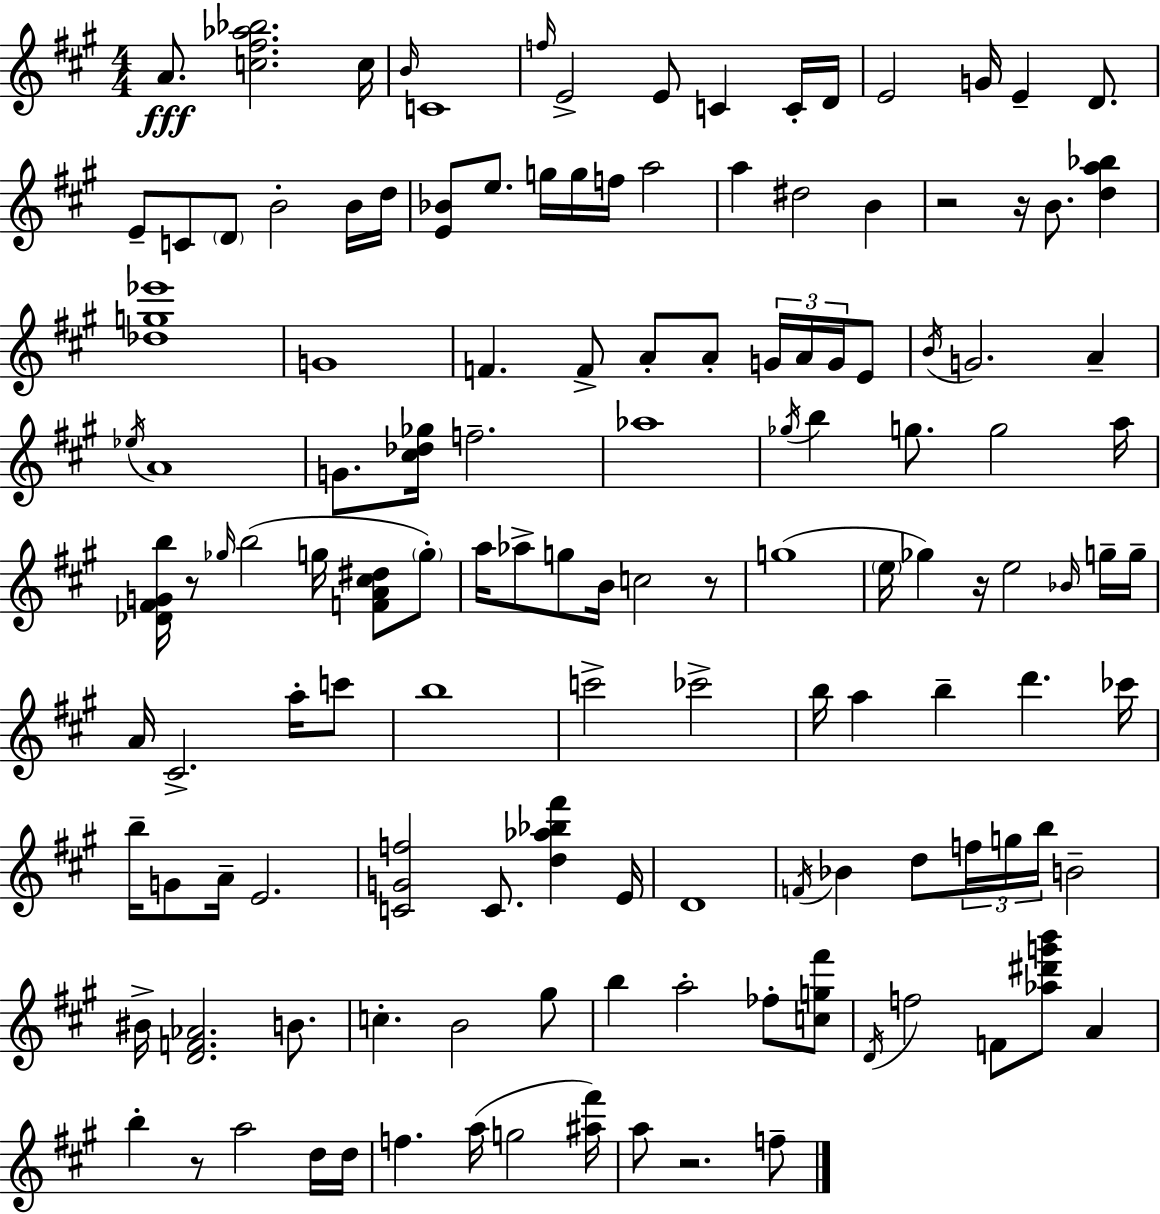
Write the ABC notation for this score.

X:1
T:
M:4/4
L:1/8
K:A
!fff!A3/2 [=cf_a_b]6 =c/2 | {B/2} =C8 | {=f/2} !accent!E4 E =C2 .=C/2 D/2 | E4 =G/2 !tenuto!E2 D3/2 |
!tenuto!E =C D .B4 B/2 d/2 | [E_B] e3/2 =g/2 =g/2 =f/2 a4 | a2 ^d4 B2 | z4 z/2 B3/2 [da_b]2 |
[_d=g_e']8 | =G8 | =F3 !accent!=F .A .A (3=G/2 A/2 =G/2 E | {/B/2} =G6 !tenuto!A2 |
{/_e/2} A8 | =G3/2 [c_d_g]/2 !tenuto!=f6 | _a8 | {/_g/2} b2 =g3/2 =g4 a/2 |
[_DF=Gb]/2 z {_g/2} (b4 =g/2 [=FAc^d] .=g) | a/2 !accent!_a =g B/2 =c4 z | (=g8 | e/2 _g2) z/2 e4 {_B/2} !tenuto!=g/2 !tenuto!=g/2 |
A/2 !accent!C6 .a/2 =c' | b8 | !accent!=c'4 !accent!_c'4 | b/2 a2 !tenuto!b2 d'3 _c'/2 |
!tenuto!b/2 =G !tenuto!A/2 E6 | [=C=G=f]4 =C3/2 [d_a_b^f']2 E/2 | D8 | {/=F/2} _B2 d (3=f/2 =g/2 =b/2 !tenuto!=B4 |
!accent!^B/2 [D=F_A]6 =B3/2 | .=c3 B4 g | b2 .a4 ._f [=c=g^f'] | {/D/2} =f4 =F [_a^d'=g'b'] =A2 |
.b2 z a4 d/2 d/2 | =f3 (a/2 =g4 [^a^f']/2) | a z6 !tenuto!=f |]